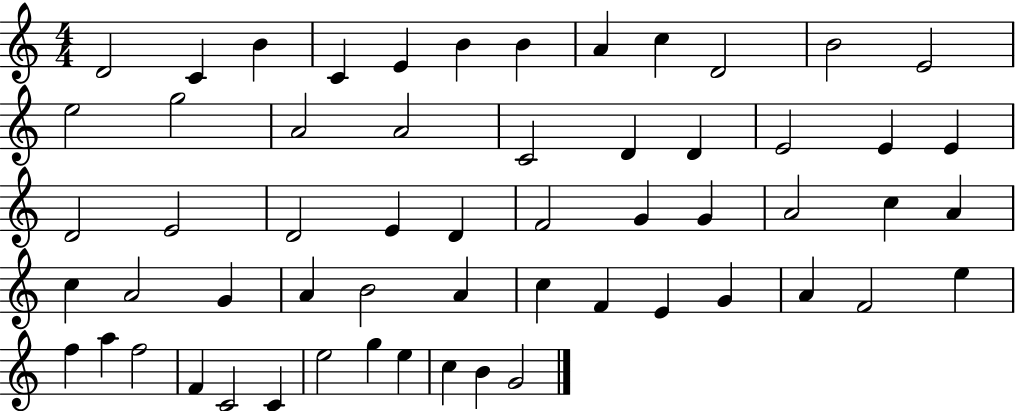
{
  \clef treble
  \numericTimeSignature
  \time 4/4
  \key c \major
  d'2 c'4 b'4 | c'4 e'4 b'4 b'4 | a'4 c''4 d'2 | b'2 e'2 | \break e''2 g''2 | a'2 a'2 | c'2 d'4 d'4 | e'2 e'4 e'4 | \break d'2 e'2 | d'2 e'4 d'4 | f'2 g'4 g'4 | a'2 c''4 a'4 | \break c''4 a'2 g'4 | a'4 b'2 a'4 | c''4 f'4 e'4 g'4 | a'4 f'2 e''4 | \break f''4 a''4 f''2 | f'4 c'2 c'4 | e''2 g''4 e''4 | c''4 b'4 g'2 | \break \bar "|."
}